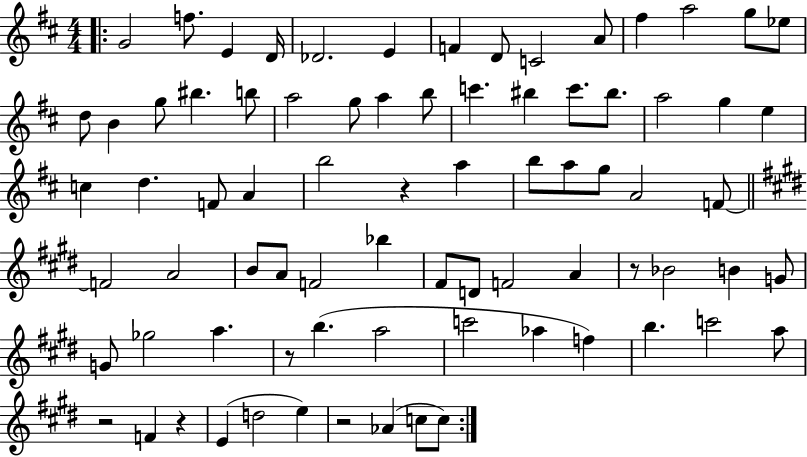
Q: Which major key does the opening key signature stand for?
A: D major